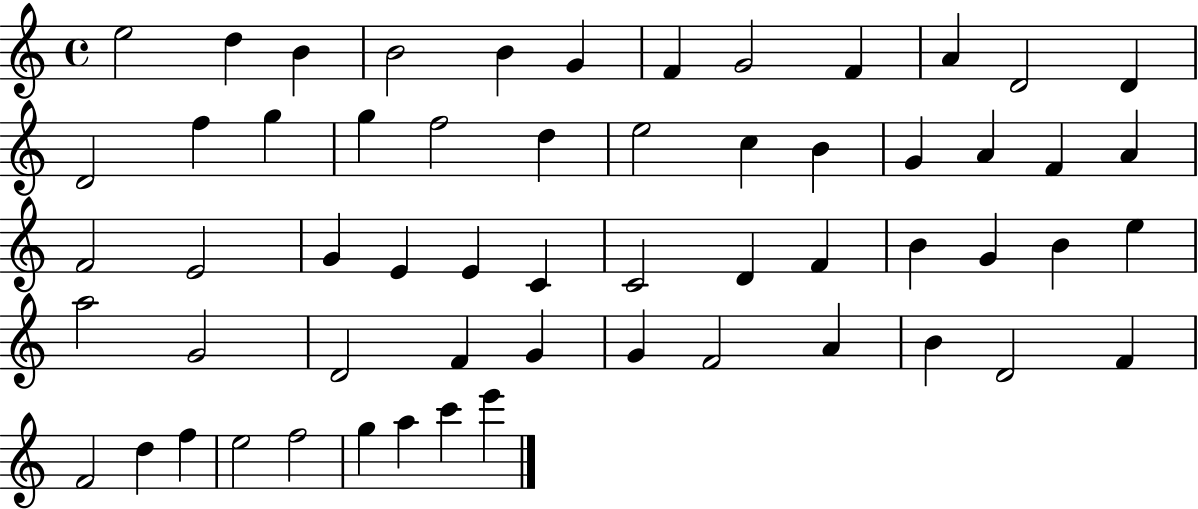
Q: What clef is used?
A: treble